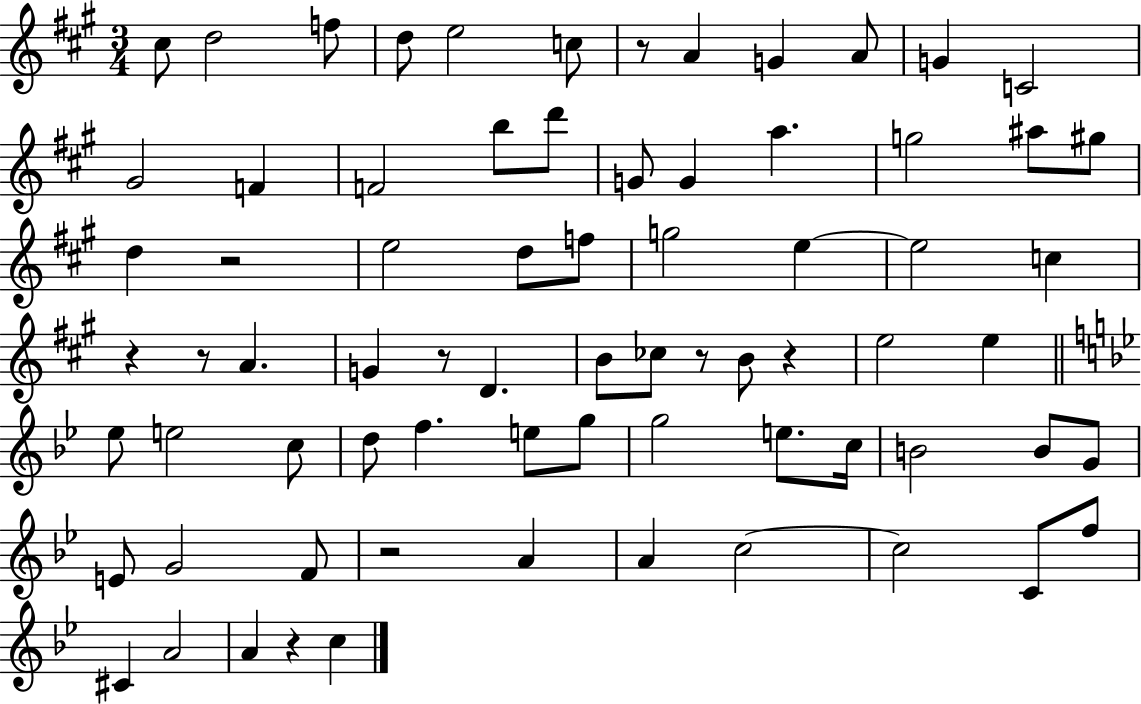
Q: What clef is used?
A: treble